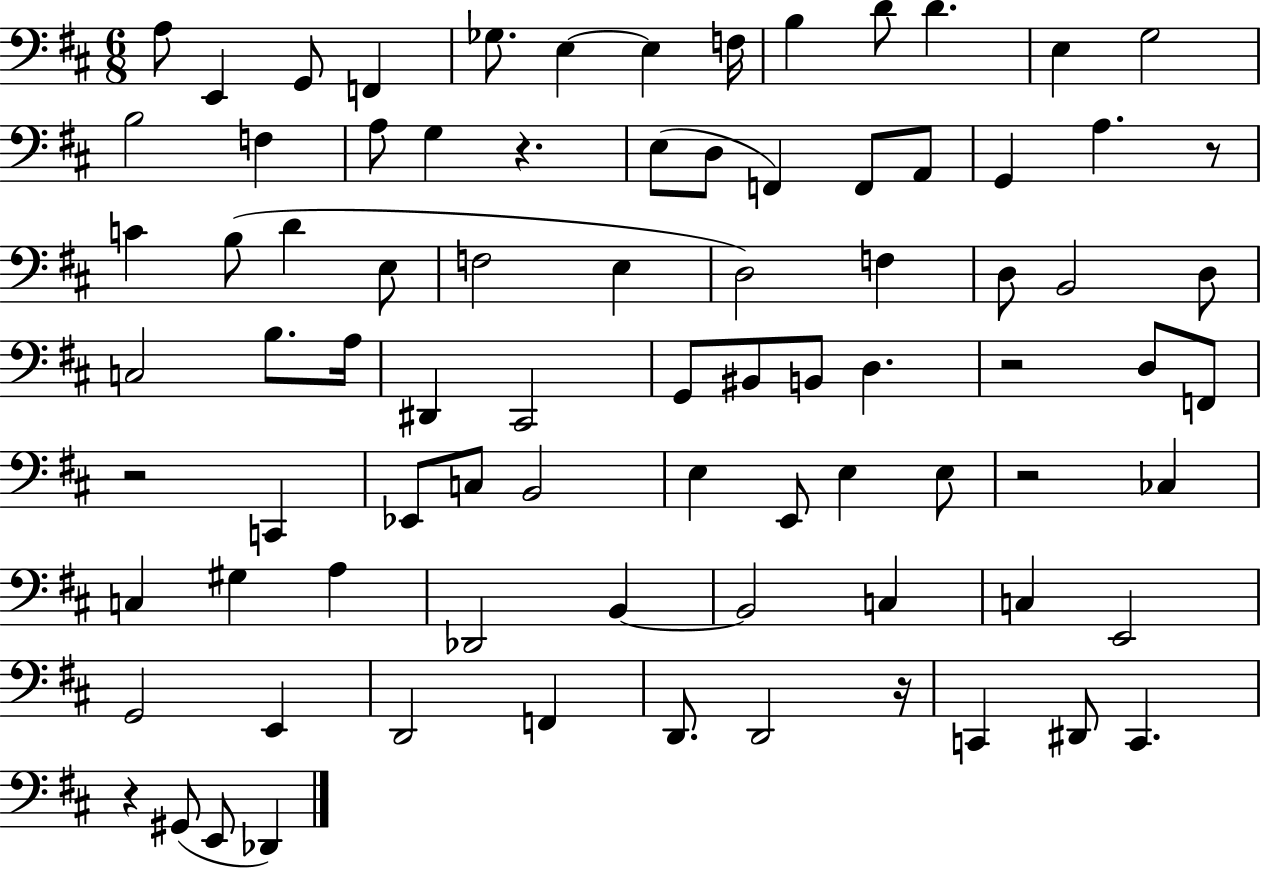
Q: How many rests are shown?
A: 7